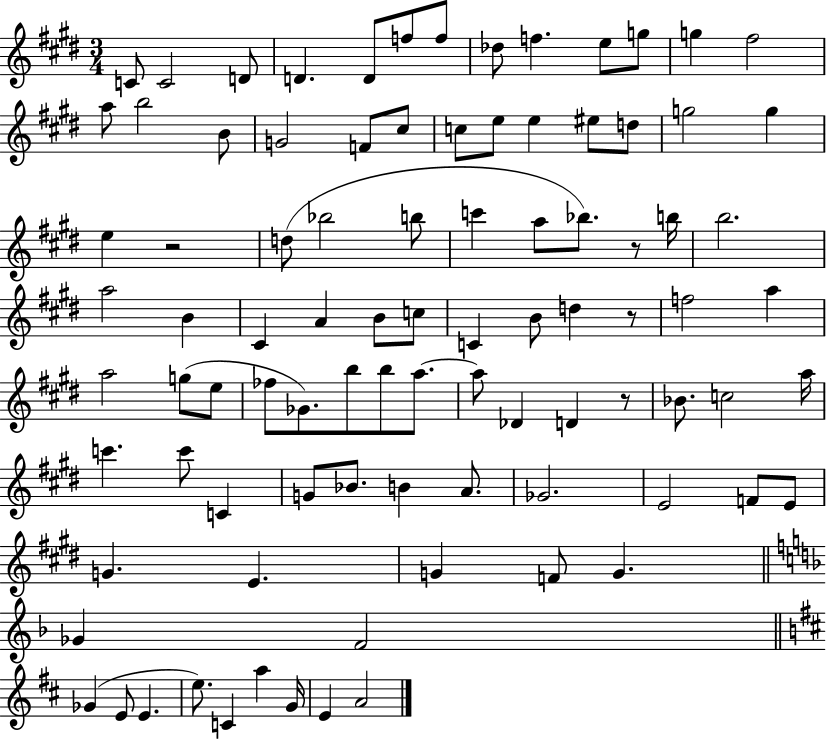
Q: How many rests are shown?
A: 4